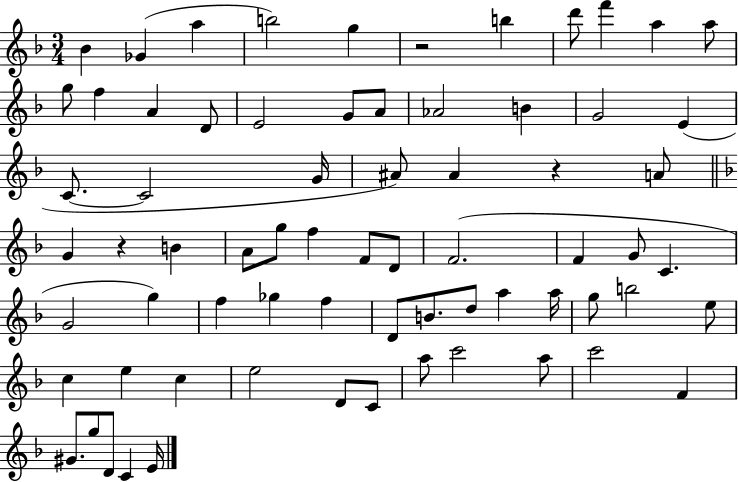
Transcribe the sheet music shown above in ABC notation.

X:1
T:
M:3/4
L:1/8
K:F
B2 (_G2 a2 | =b4) g2 | z4 =b2 | d' f'2 a2 a |
g f2 A2 D | E4 G A | _A4 =B2 | G4 (E2 |
C3/2- C4 G/2 | ^A) ^A2 z2 =A ||
K:F
G2 z2 =B2 | A g f2 F D | (F6 | F2 G C3 |
G4 g2) | f2 _g2 f2 | D =B3/2 d a2 a/2 | g =b4 e |
c2 e2 c2 | e4 D C | a c'4 a | c'4 F2 |
^G3/2 =g D C2 E/2 |]